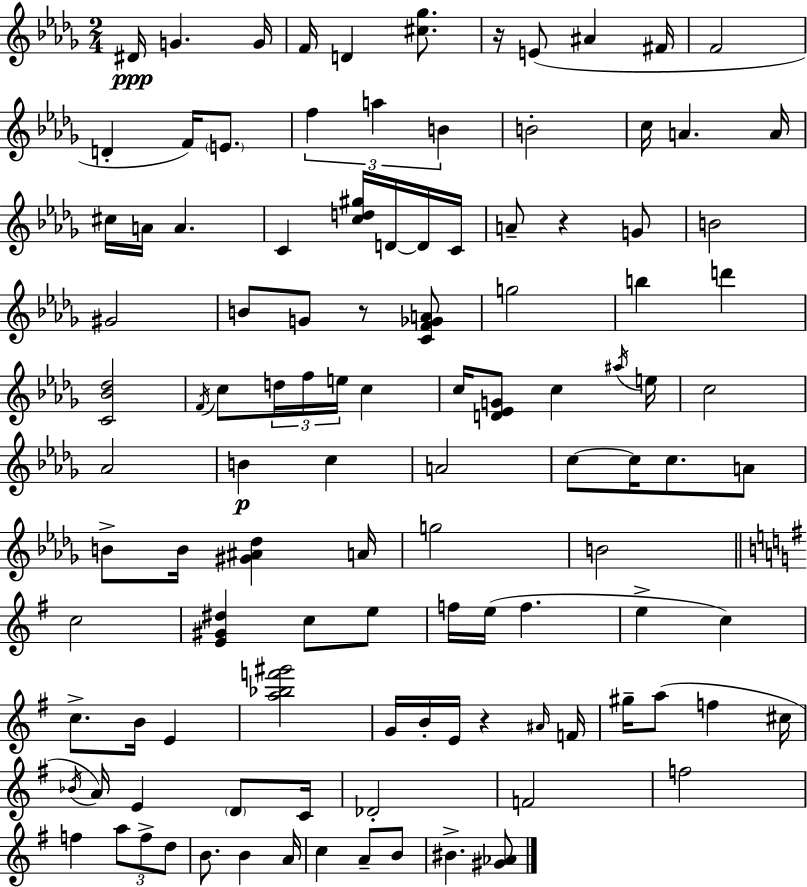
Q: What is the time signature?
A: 2/4